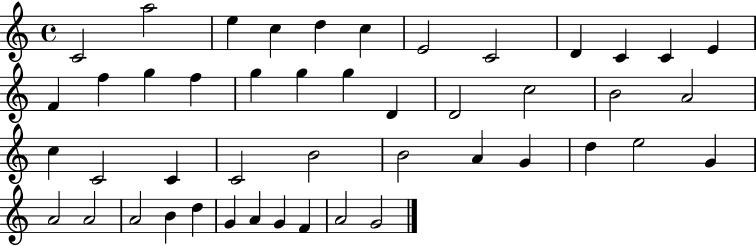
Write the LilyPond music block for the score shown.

{
  \clef treble
  \time 4/4
  \defaultTimeSignature
  \key c \major
  c'2 a''2 | e''4 c''4 d''4 c''4 | e'2 c'2 | d'4 c'4 c'4 e'4 | \break f'4 f''4 g''4 f''4 | g''4 g''4 g''4 d'4 | d'2 c''2 | b'2 a'2 | \break c''4 c'2 c'4 | c'2 b'2 | b'2 a'4 g'4 | d''4 e''2 g'4 | \break a'2 a'2 | a'2 b'4 d''4 | g'4 a'4 g'4 f'4 | a'2 g'2 | \break \bar "|."
}